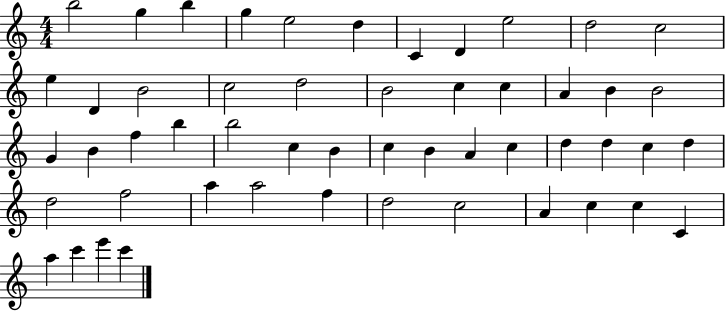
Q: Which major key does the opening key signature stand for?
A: C major